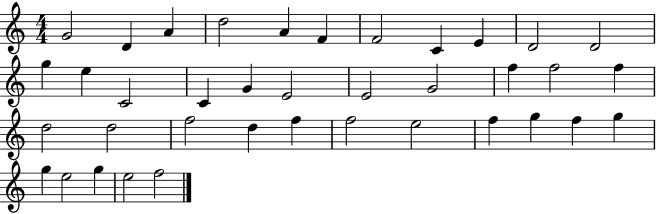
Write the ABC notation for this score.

X:1
T:
M:4/4
L:1/8
K:C
G4 D2 A2 | d4 A2 F2 | F4 C2 E2 | D4 D4 |
g2 e2 C4 | C2 G2 E4 | E4 G4 | f2 f4 f2 |
d4 d4 | f4 d2 f2 | f4 e4 | f2 g2 f2 g2 |
g2 e4 g2 | e4 f4 |]